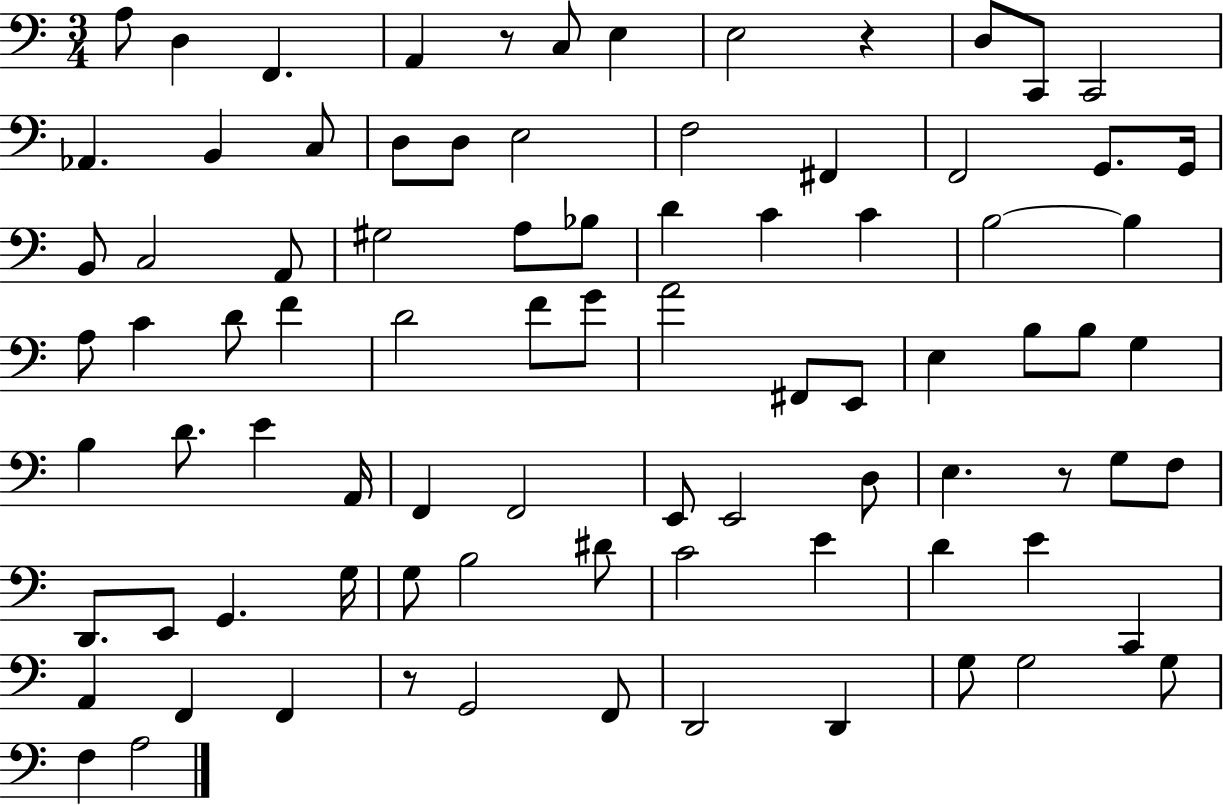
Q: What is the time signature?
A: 3/4